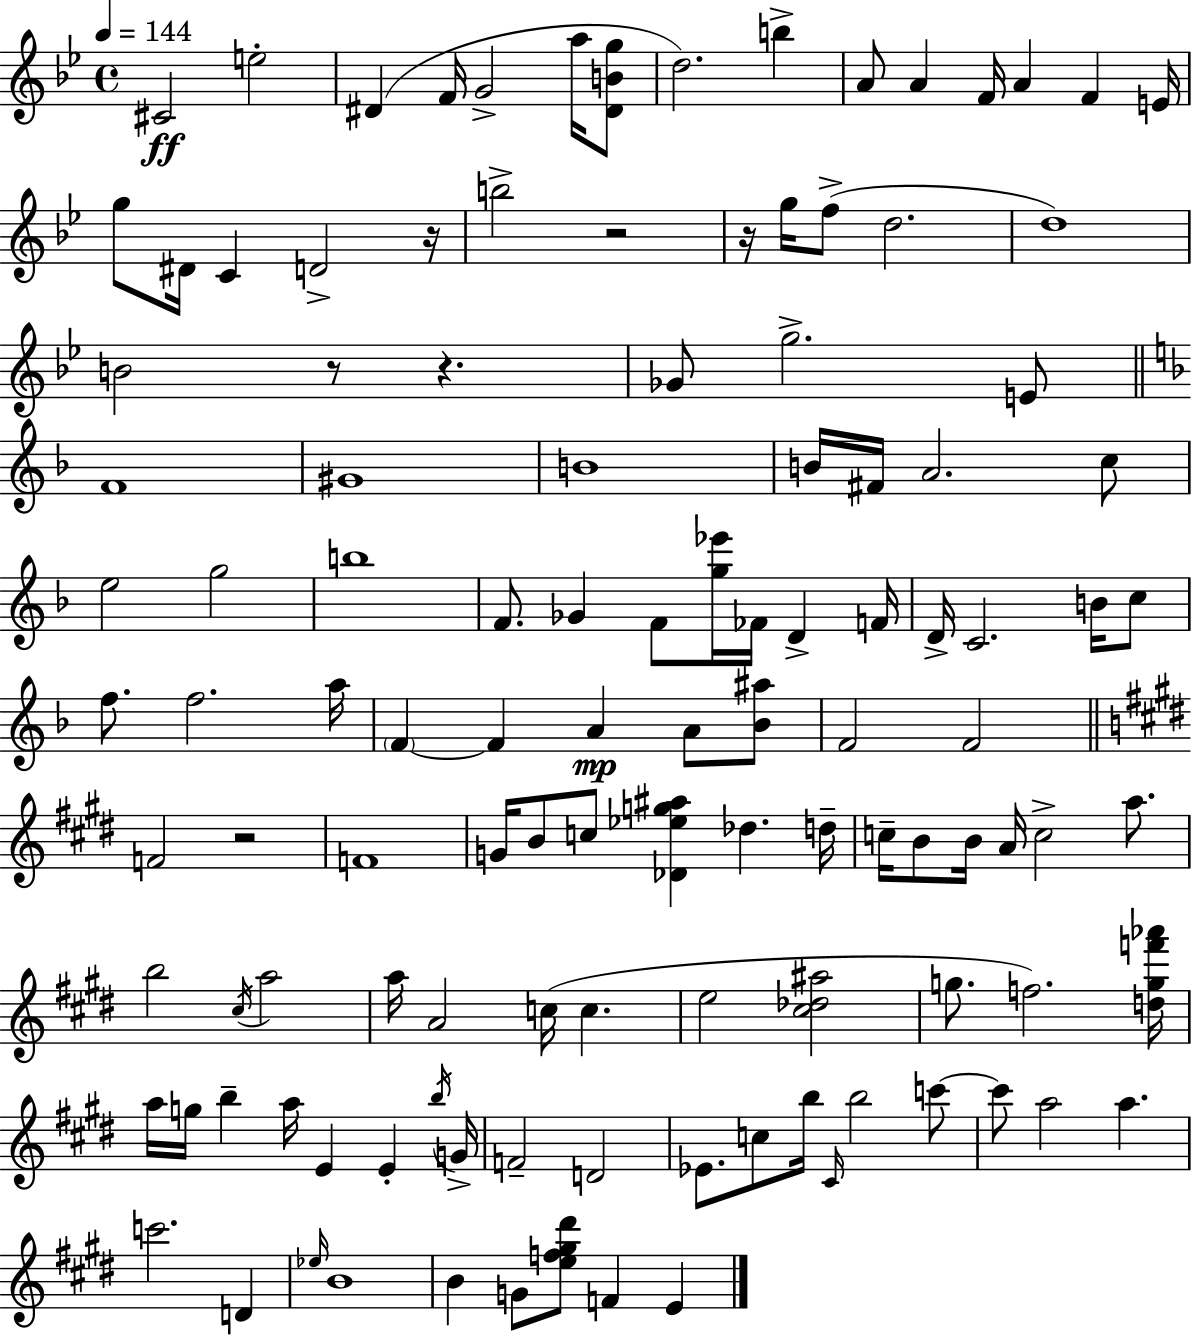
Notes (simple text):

C#4/h E5/h D#4/q F4/s G4/h A5/s [D#4,B4,G5]/e D5/h. B5/q A4/e A4/q F4/s A4/q F4/q E4/s G5/e D#4/s C4/q D4/h R/s B5/h R/h R/s G5/s F5/e D5/h. D5/w B4/h R/e R/q. Gb4/e G5/h. E4/e F4/w G#4/w B4/w B4/s F#4/s A4/h. C5/e E5/h G5/h B5/w F4/e. Gb4/q F4/e [G5,Eb6]/s Fb4/s D4/q F4/s D4/s C4/h. B4/s C5/e F5/e. F5/h. A5/s F4/q F4/q A4/q A4/e [Bb4,A#5]/e F4/h F4/h F4/h R/h F4/w G4/s B4/e C5/e [Db4,Eb5,G5,A#5]/q Db5/q. D5/s C5/s B4/e B4/s A4/s C5/h A5/e. B5/h {C#5/s} A5/h A5/s A4/h C5/s C5/q. E5/h [C#5,Db5,A#5]/h G5/e. F5/h. [D5,G5,F6,Ab6]/s A5/s G5/s B5/q A5/s E4/q E4/q {B5/s} G4/s F4/h D4/h Eb4/e. C5/e B5/s {C#4/s} B5/h C6/e C6/e A5/h A5/q. C6/h. D4/q {Eb5/s} B4/w B4/q G4/e [E5,F5,G#5,D#6]/e F4/q E4/q